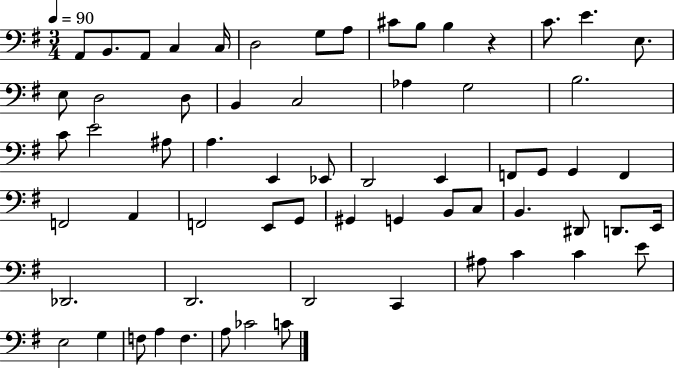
X:1
T:
M:3/4
L:1/8
Q:1/4=90
K:G clef=bass
A,, B,,3/2 A,, C,2 C,/2 | D,4 G, A, | ^C B, B,2 z2 | C3/2 E3 E,3/2 |
E, D,4 D, | B,,2 C,4 | _A,2 G,4 | B,6 |
C E4 ^A, | A,3 E,,2 _E,, | D,,4 E,,2 | =F,, G,, G,,2 =F,,2 |
=F,,4 A,,2 | =F,,4 E,, G,, | ^G,,2 =G,,2 B,, C, | B,,3 ^D,, =D,,3/2 E,,/2 |
_D,,6 | D,,6 | D,,4 C,,2 | ^A, C2 C2 E |
E,4 G,2 | =F, A,2 =F,3 | A, _C4 =C |]